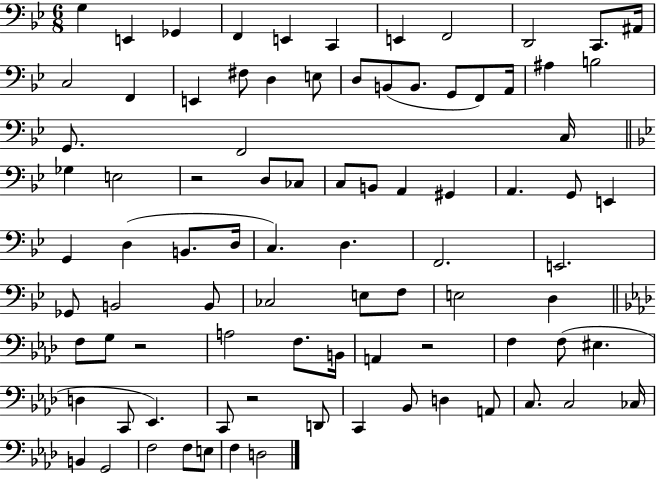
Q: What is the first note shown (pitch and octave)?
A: G3